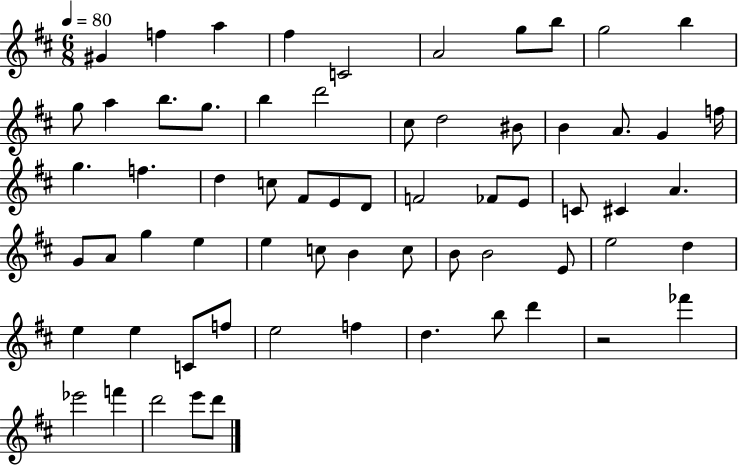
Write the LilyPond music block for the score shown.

{
  \clef treble
  \numericTimeSignature
  \time 6/8
  \key d \major
  \tempo 4 = 80
  gis'4 f''4 a''4 | fis''4 c'2 | a'2 g''8 b''8 | g''2 b''4 | \break g''8 a''4 b''8. g''8. | b''4 d'''2 | cis''8 d''2 bis'8 | b'4 a'8. g'4 f''16 | \break g''4. f''4. | d''4 c''8 fis'8 e'8 d'8 | f'2 fes'8 e'8 | c'8 cis'4 a'4. | \break g'8 a'8 g''4 e''4 | e''4 c''8 b'4 c''8 | b'8 b'2 e'8 | e''2 d''4 | \break e''4 e''4 c'8 f''8 | e''2 f''4 | d''4. b''8 d'''4 | r2 fes'''4 | \break ees'''2 f'''4 | d'''2 e'''8 d'''8 | \bar "|."
}